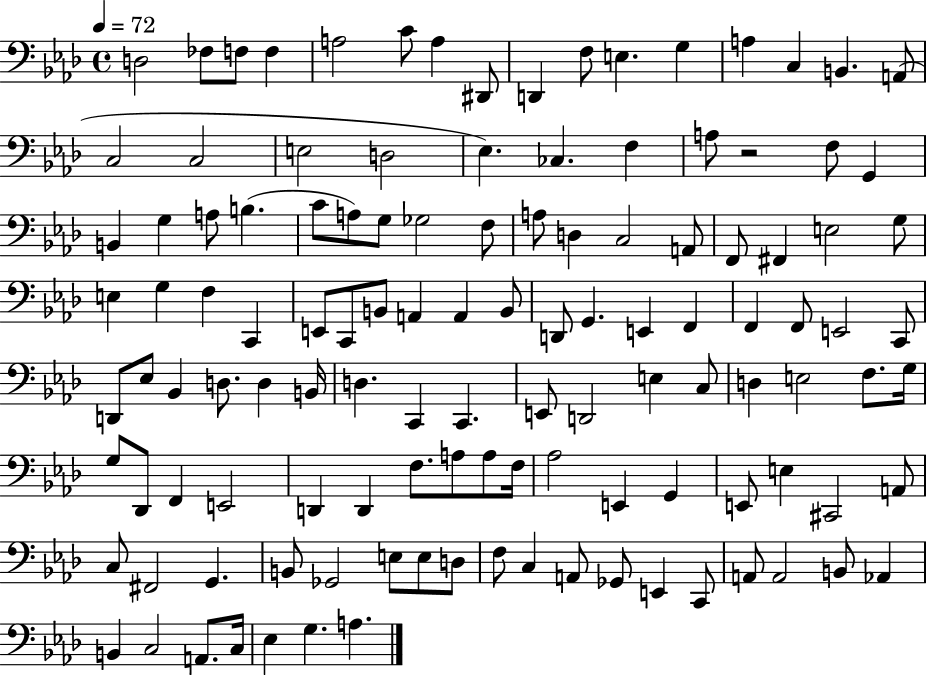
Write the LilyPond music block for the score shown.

{
  \clef bass
  \time 4/4
  \defaultTimeSignature
  \key aes \major
  \tempo 4 = 72
  d2 fes8 f8 f4 | a2 c'8 a4 dis,8 | d,4 f8 e4. g4 | a4 c4 b,4. a,8( | \break c2 c2 | e2 d2 | ees4.) ces4. f4 | a8 r2 f8 g,4 | \break b,4 g4 a8 b4.( | c'8 a8) g8 ges2 f8 | a8 d4 c2 a,8 | f,8 fis,4 e2 g8 | \break e4 g4 f4 c,4 | e,8 c,8 b,8 a,4 a,4 b,8 | d,8 g,4. e,4 f,4 | f,4 f,8 e,2 c,8 | \break d,8 ees8 bes,4 d8. d4 b,16 | d4. c,4 c,4. | e,8 d,2 e4 c8 | d4 e2 f8. g16 | \break g8 des,8 f,4 e,2 | d,4 d,4 f8. a8 a8 f16 | aes2 e,4 g,4 | e,8 e4 cis,2 a,8 | \break c8 fis,2 g,4. | b,8 ges,2 e8 e8 d8 | f8 c4 a,8 ges,8 e,4 c,8 | a,8 a,2 b,8 aes,4 | \break b,4 c2 a,8. c16 | ees4 g4. a4. | \bar "|."
}